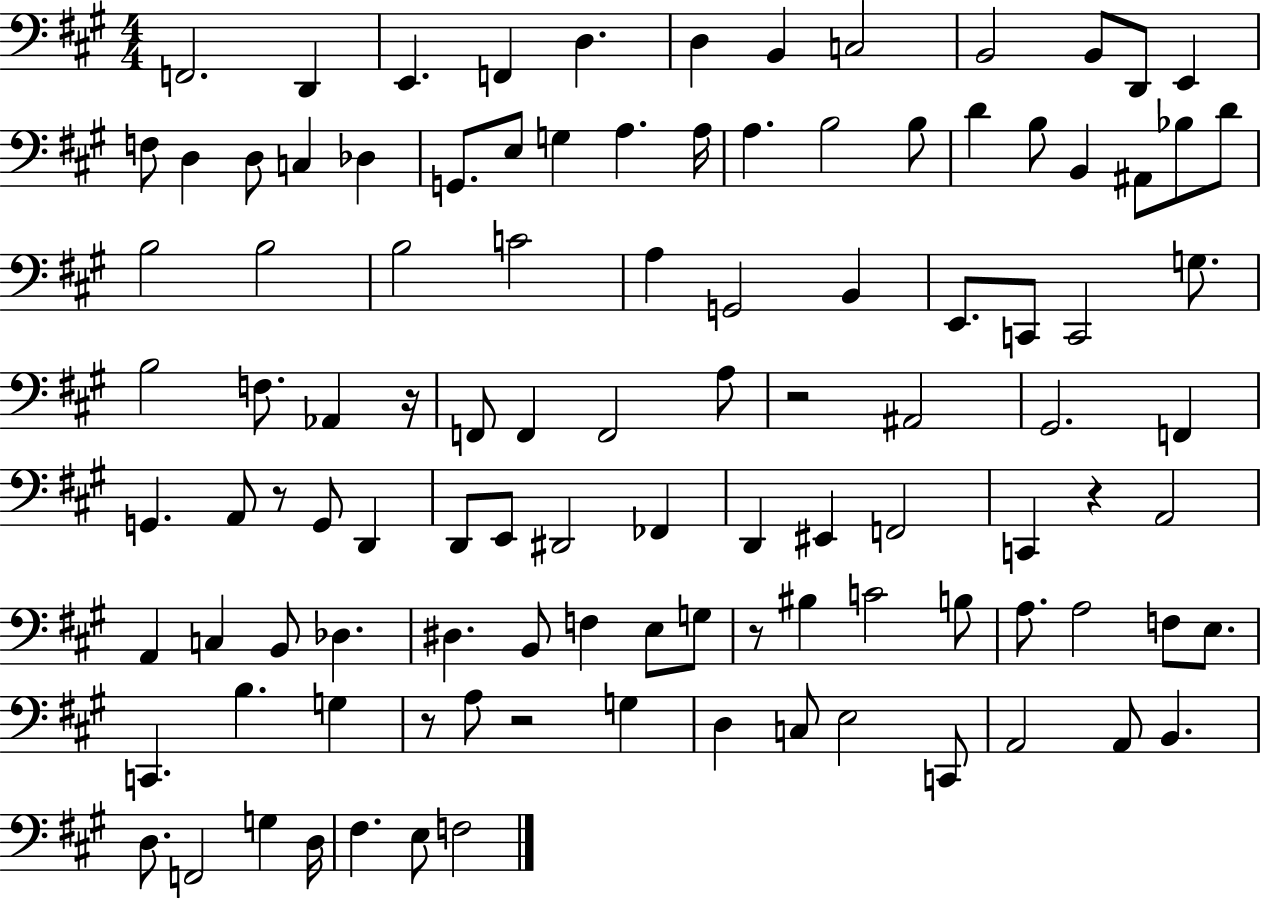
{
  \clef bass
  \numericTimeSignature
  \time 4/4
  \key a \major
  f,2. d,4 | e,4. f,4 d4. | d4 b,4 c2 | b,2 b,8 d,8 e,4 | \break f8 d4 d8 c4 des4 | g,8. e8 g4 a4. a16 | a4. b2 b8 | d'4 b8 b,4 ais,8 bes8 d'8 | \break b2 b2 | b2 c'2 | a4 g,2 b,4 | e,8. c,8 c,2 g8. | \break b2 f8. aes,4 r16 | f,8 f,4 f,2 a8 | r2 ais,2 | gis,2. f,4 | \break g,4. a,8 r8 g,8 d,4 | d,8 e,8 dis,2 fes,4 | d,4 eis,4 f,2 | c,4 r4 a,2 | \break a,4 c4 b,8 des4. | dis4. b,8 f4 e8 g8 | r8 bis4 c'2 b8 | a8. a2 f8 e8. | \break c,4. b4. g4 | r8 a8 r2 g4 | d4 c8 e2 c,8 | a,2 a,8 b,4. | \break d8. f,2 g4 d16 | fis4. e8 f2 | \bar "|."
}